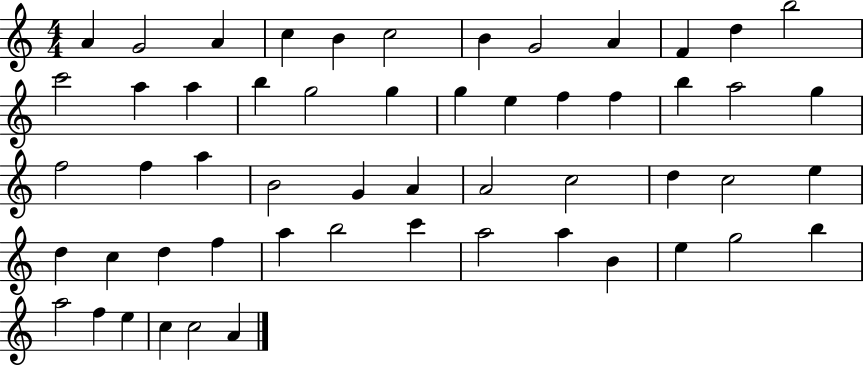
A4/q G4/h A4/q C5/q B4/q C5/h B4/q G4/h A4/q F4/q D5/q B5/h C6/h A5/q A5/q B5/q G5/h G5/q G5/q E5/q F5/q F5/q B5/q A5/h G5/q F5/h F5/q A5/q B4/h G4/q A4/q A4/h C5/h D5/q C5/h E5/q D5/q C5/q D5/q F5/q A5/q B5/h C6/q A5/h A5/q B4/q E5/q G5/h B5/q A5/h F5/q E5/q C5/q C5/h A4/q